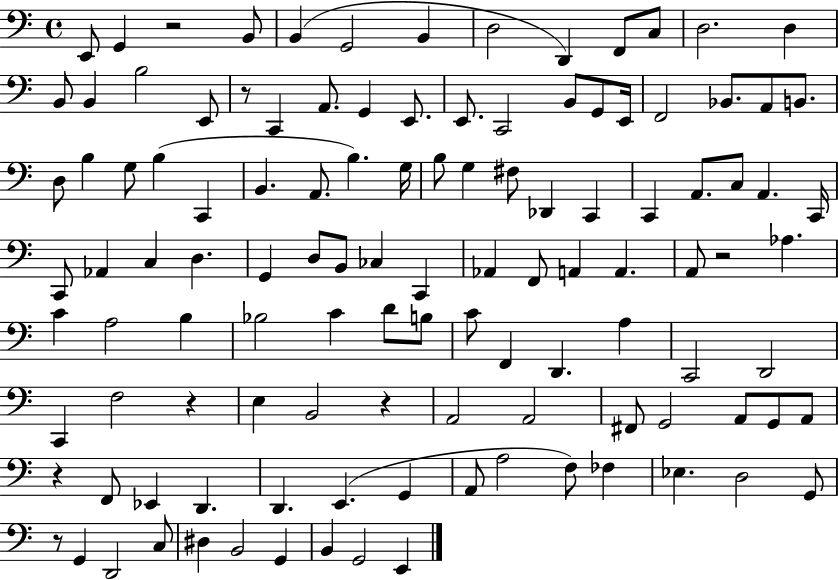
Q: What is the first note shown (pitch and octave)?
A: E2